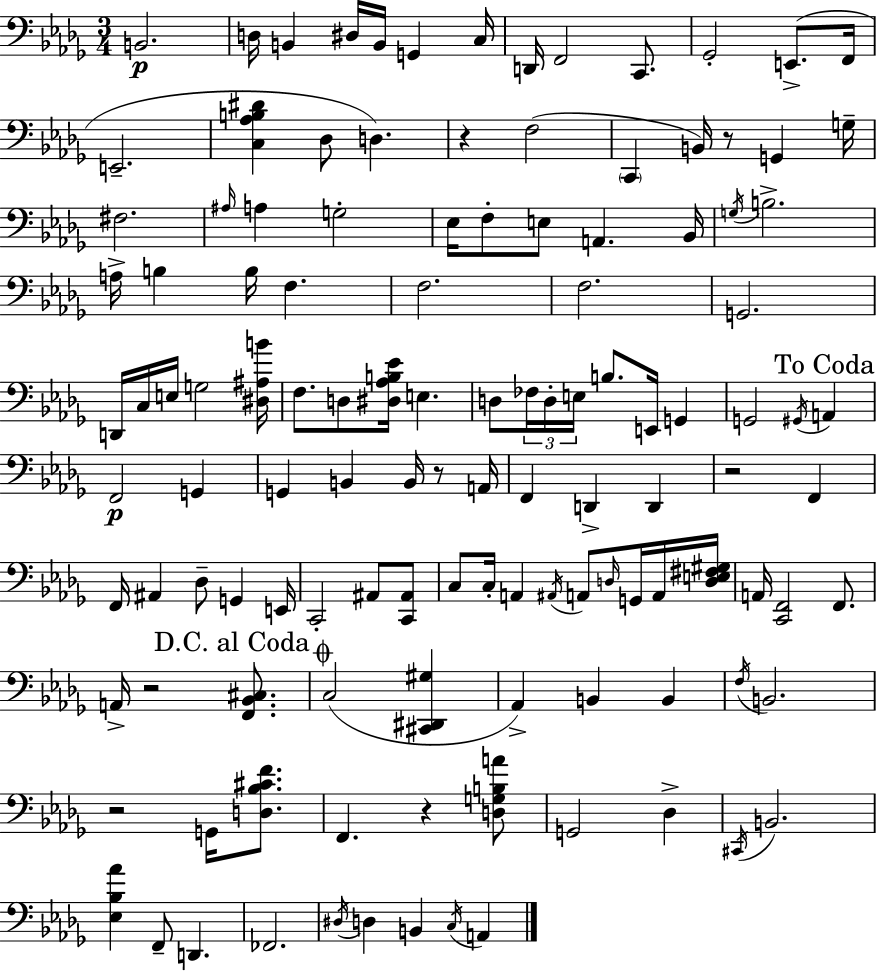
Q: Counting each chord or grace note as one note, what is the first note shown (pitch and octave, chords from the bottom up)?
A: B2